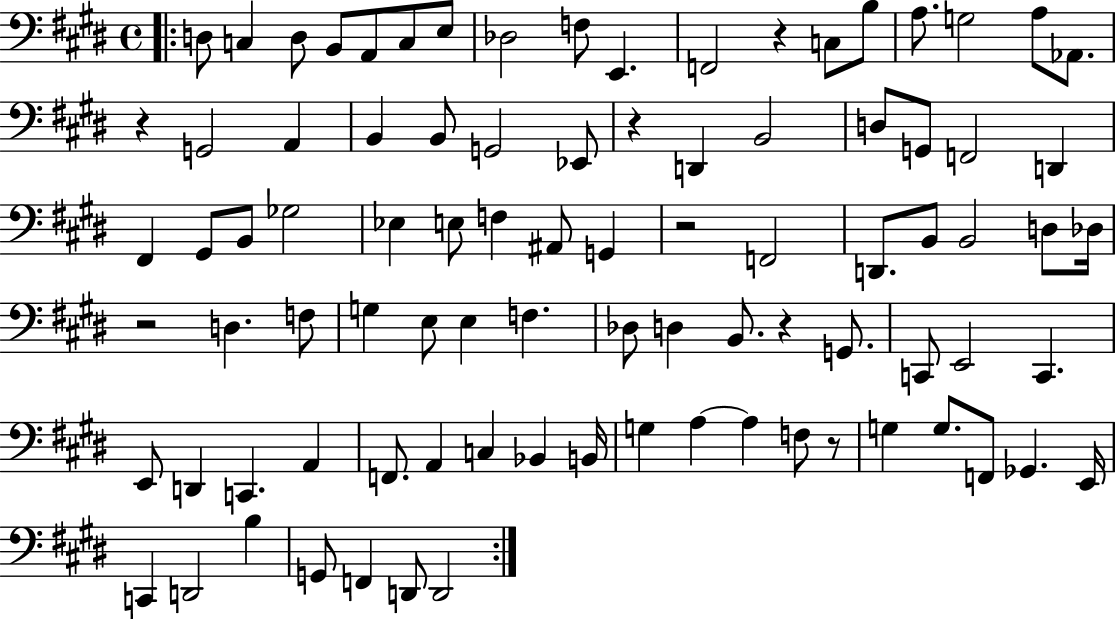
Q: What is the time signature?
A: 4/4